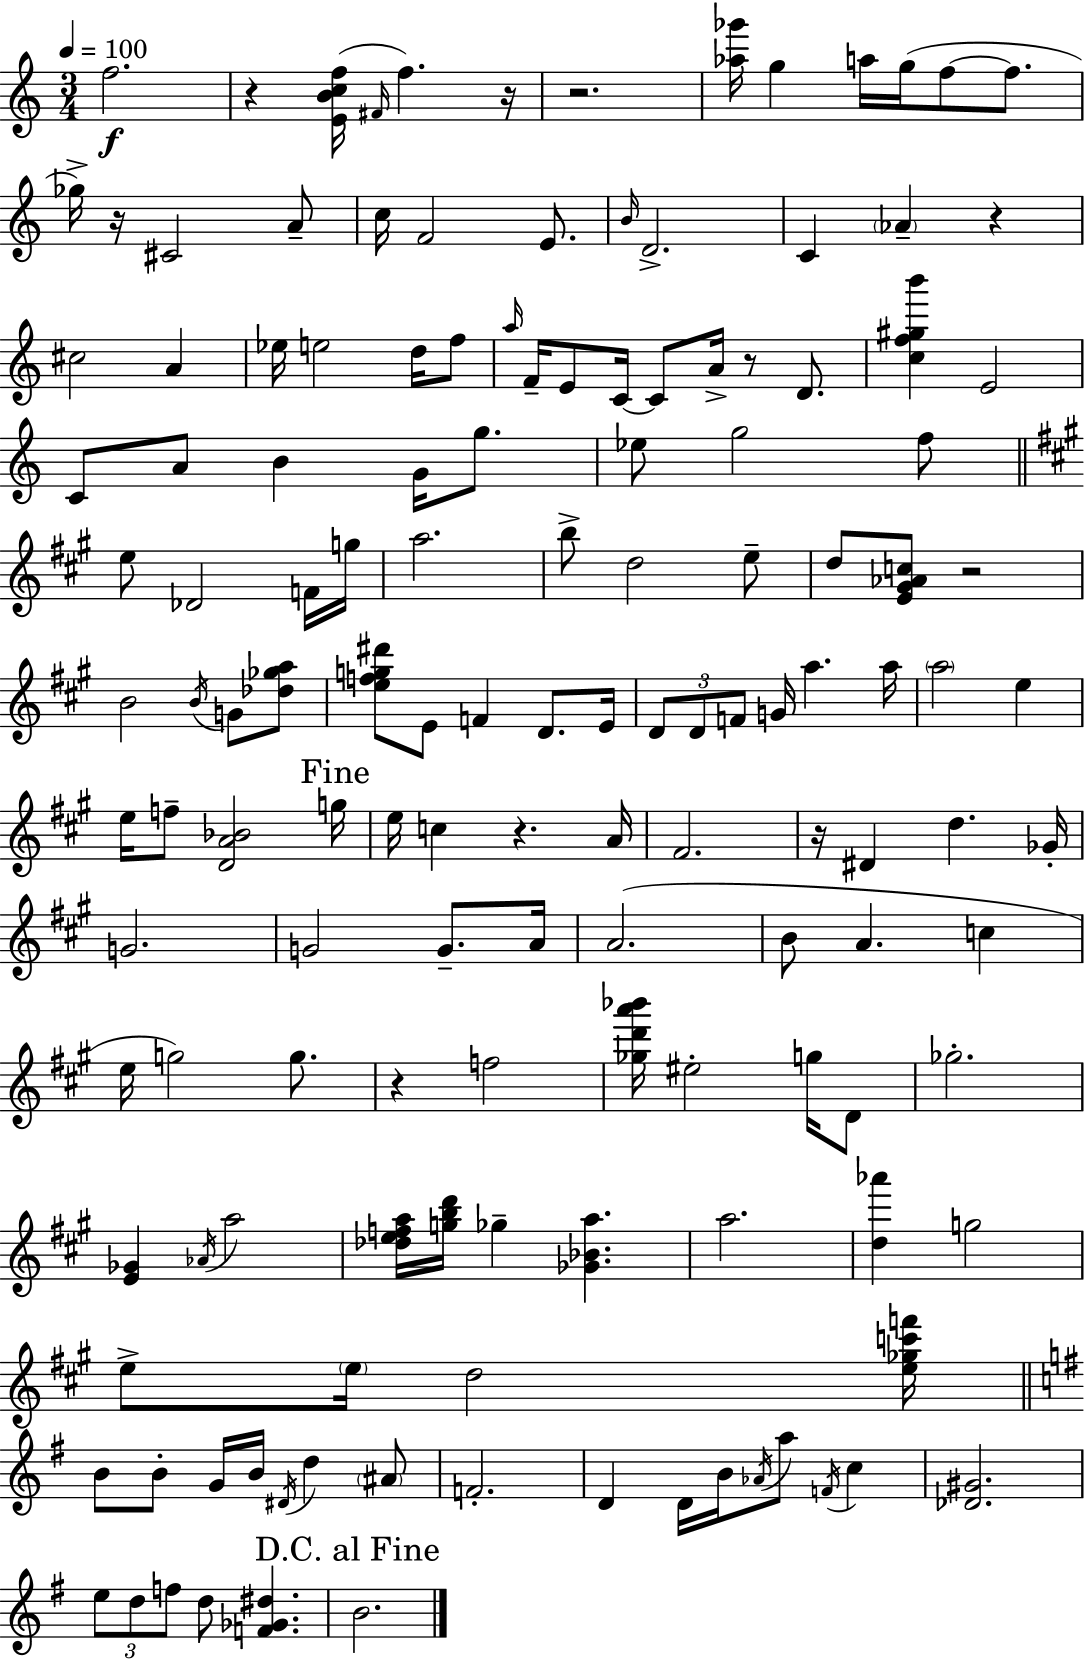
F5/h. R/q [E4,B4,C5,F5]/s {F#4/s} F5/q. R/s R/h. [Ab5,Gb6]/s G5/q A5/s G5/s F5/e F5/e. Gb5/s R/s C#4/h A4/e C5/s F4/h E4/e. {B4/s} D4/h. C4/q Ab4/q R/q C#5/h A4/q Eb5/s E5/h D5/s F5/e {A5/s} F4/s E4/e C4/s C4/e A4/s R/e D4/e. [C5,F5,G#5,B6]/q E4/h C4/e A4/e B4/q G4/s G5/e. Eb5/e G5/h F5/e E5/e Db4/h F4/s G5/s A5/h. B5/e D5/h E5/e D5/e [E4,G#4,Ab4,C5]/e R/h B4/h {B4/s} G4/e [Db5,Gb5,A5]/e [E5,F5,G5,D#6]/e E4/e F4/q D4/e. E4/s 3(D4/e D4/e F4/e) G4/s A5/q. A5/s A5/h E5/q E5/s F5/e [D4,A4,Bb4]/h G5/s E5/s C5/q R/q. A4/s F#4/h. R/s D#4/q D5/q. Gb4/s G4/h. G4/h G4/e. A4/s A4/h. B4/e A4/q. C5/q E5/s G5/h G5/e. R/q F5/h [Gb5,D6,A6,Bb6]/s E#5/h G5/s D4/e Gb5/h. [E4,Gb4]/q {Ab4/s} A5/h [Db5,E5,F5,A5]/s [G5,B5,D6]/s Gb5/q [Gb4,Bb4,A5]/q. A5/h. [D5,Ab6]/q G5/h E5/e E5/s D5/h [E5,Gb5,C6,F6]/s B4/e B4/e G4/s B4/s {D#4/s} D5/q A#4/e F4/h. D4/q D4/s B4/s {Ab4/s} A5/e {F4/s} C5/q [Db4,G#4]/h. 3(E5/e D5/e F5/e) D5/e [F4,Gb4,D#5]/q. B4/h.